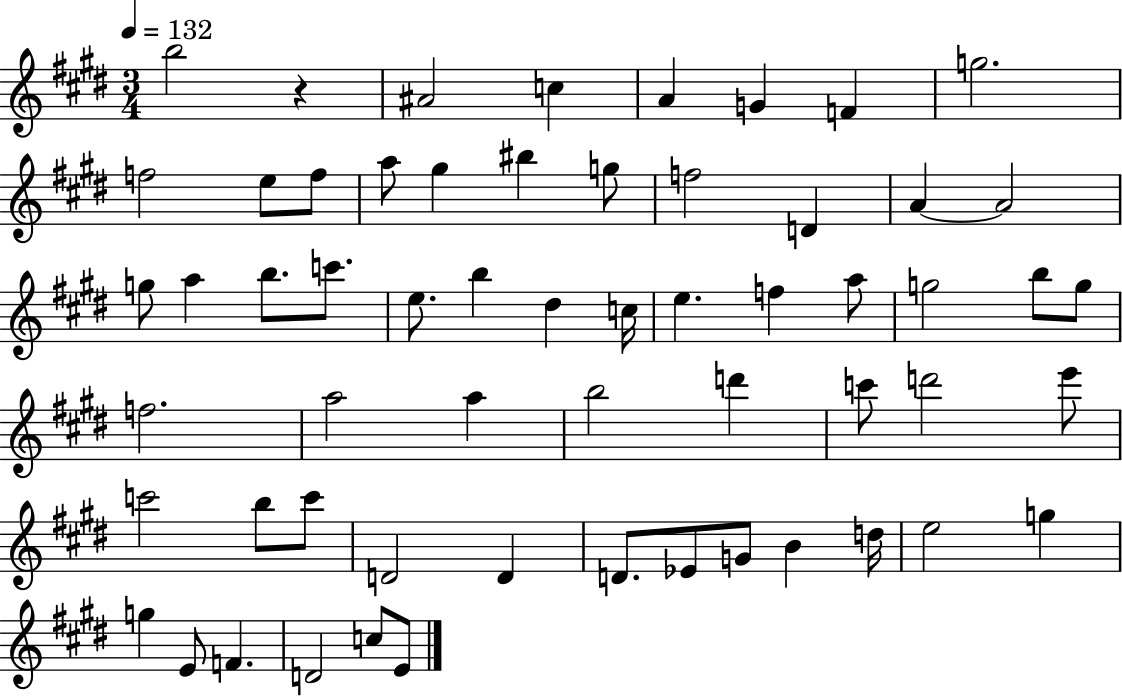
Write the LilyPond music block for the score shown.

{
  \clef treble
  \numericTimeSignature
  \time 3/4
  \key e \major
  \tempo 4 = 132
  b''2 r4 | ais'2 c''4 | a'4 g'4 f'4 | g''2. | \break f''2 e''8 f''8 | a''8 gis''4 bis''4 g''8 | f''2 d'4 | a'4~ a'2 | \break g''8 a''4 b''8. c'''8. | e''8. b''4 dis''4 c''16 | e''4. f''4 a''8 | g''2 b''8 g''8 | \break f''2. | a''2 a''4 | b''2 d'''4 | c'''8 d'''2 e'''8 | \break c'''2 b''8 c'''8 | d'2 d'4 | d'8. ees'8 g'8 b'4 d''16 | e''2 g''4 | \break g''4 e'8 f'4. | d'2 c''8 e'8 | \bar "|."
}